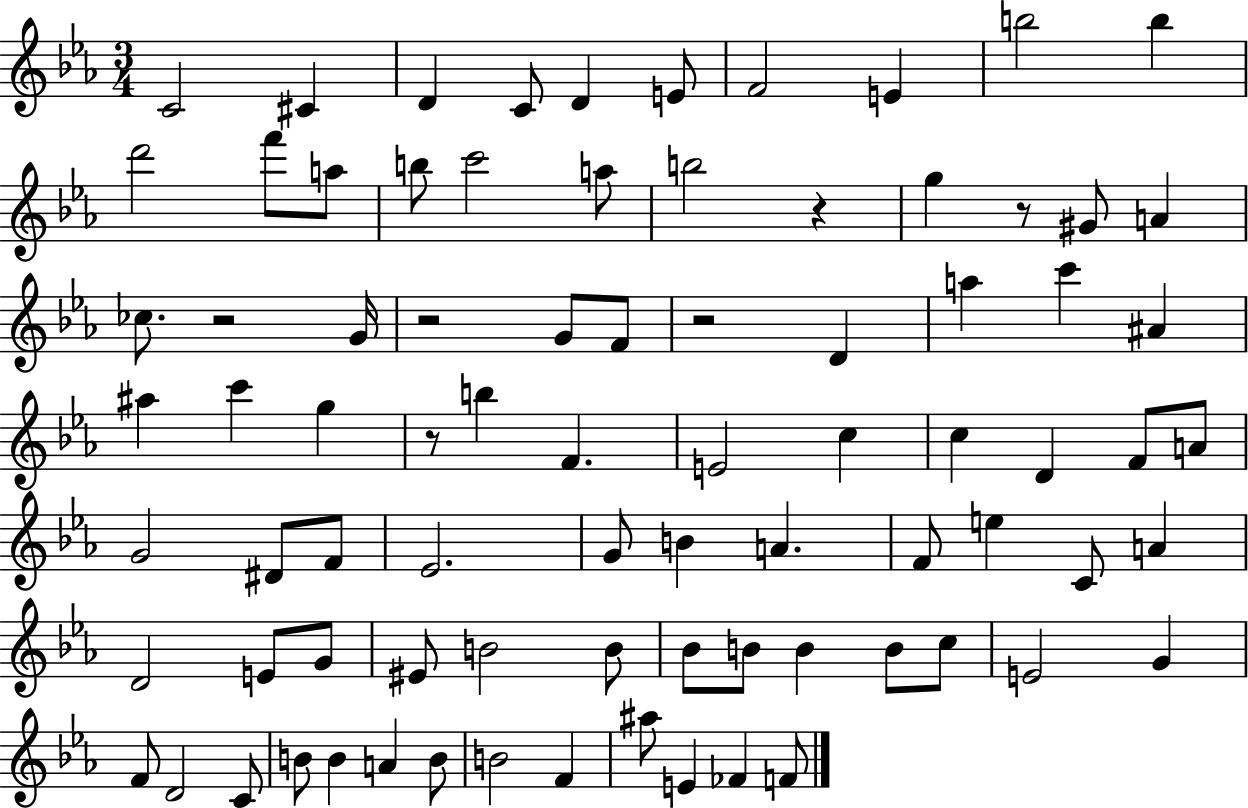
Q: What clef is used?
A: treble